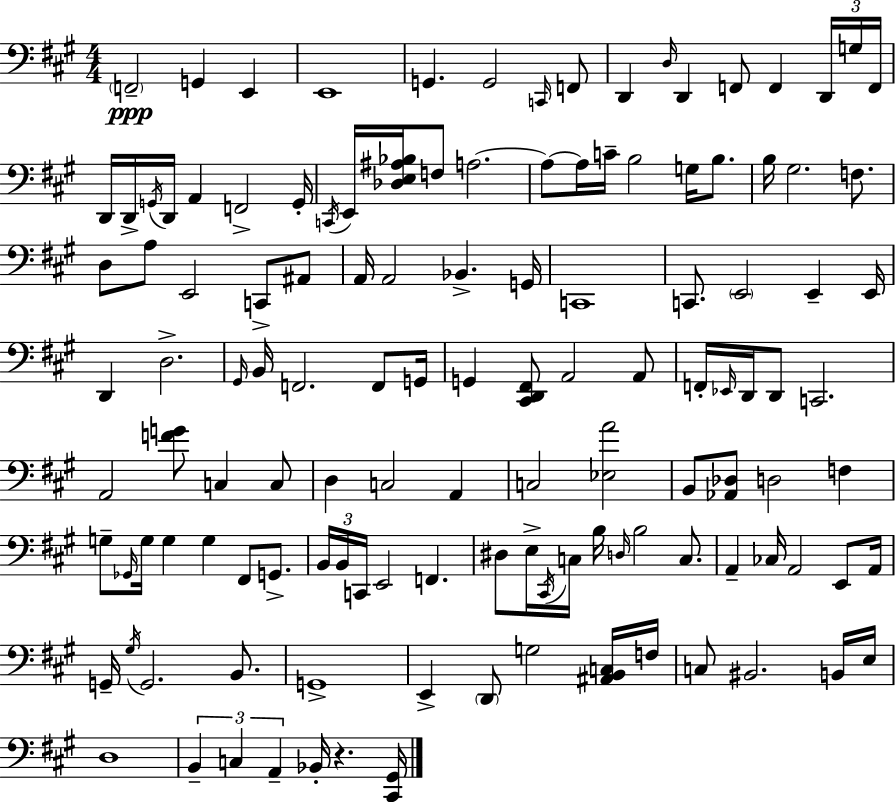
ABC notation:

X:1
T:
M:4/4
L:1/8
K:A clef=bass
!ppp!!tenuto!=F,,4 =G,,2 E,,2 | E,,8 | =G,,3 =G,,4 {=C,,/2} =F,, | D,,2 {D,/2} D,,2 =F,, =F,,2 (3D,,/2 =G,/2 =F,,/2 |
D,,/2 !accent!D,,/2 {/=G,,/2} D,,/2 A,,2 !accent!=F,,4 .=G,,/2 | {/=C,,/2} E,,/2 [_D,E,^A,_B,]/2 =F, =A,6- | A,- A,/2 !tenuto!=C/2 B,4 =G,/2 B,3/2 | B,/2 G,6 =F,3/2 |
D, A, E,,4 !accent!=C,, ^A,, | A,,/2 A,,4 !accent!_B,,3 =G,,/2 | =C,,8 | =C,,3/2 E,,4 !tenuto!E,,2 E,,/2 |
D,,2 !accent!D,6 | {G,,/2} B,,/2 =F,,6 =F,, =G,,/2 | =G,,2 [C,,D,,F,,] A,,4 A,, | .=F,,/2 {_E,,/2} D,,/2 D,, =C,,6 |
A,,4 [=F=G] =C,2 =C, | D,2 =C,4 A,,2 | =C,4 [_E,A]4 | B,, [_A,,_D,] =D,4 =F,2 |
!tenuto!=G, {_G,,/2} =G,/2 =G,2 =G,2 F,, !accent!=G,,3/2 | (3B,,/2 B,,/2 =C,,/2 E,,4 =F,,3 | ^D, !accent!E,/2 {/C,,/2} =C,/2 B,/2 {=D,/2} B,4 =C,3/2 | !tenuto!A,,2 _C,/2 A,,4 E,, A,,/2 |
!tenuto!=G,,/2 {/^G,/2} =G,,6 B,,3/2 | !accent!=G,,8 | !accent!E,,2 D,, =G,4 [^A,,B,,=C,]/2 =F,/2 | =C, ^B,,6 =B,,/2 E,/2 |
D,8 | (3!tenuto!B,,2 =C,2 !tenuto!A,,2 ._B,,/2 z3 [^C,,G,,]/2 |]